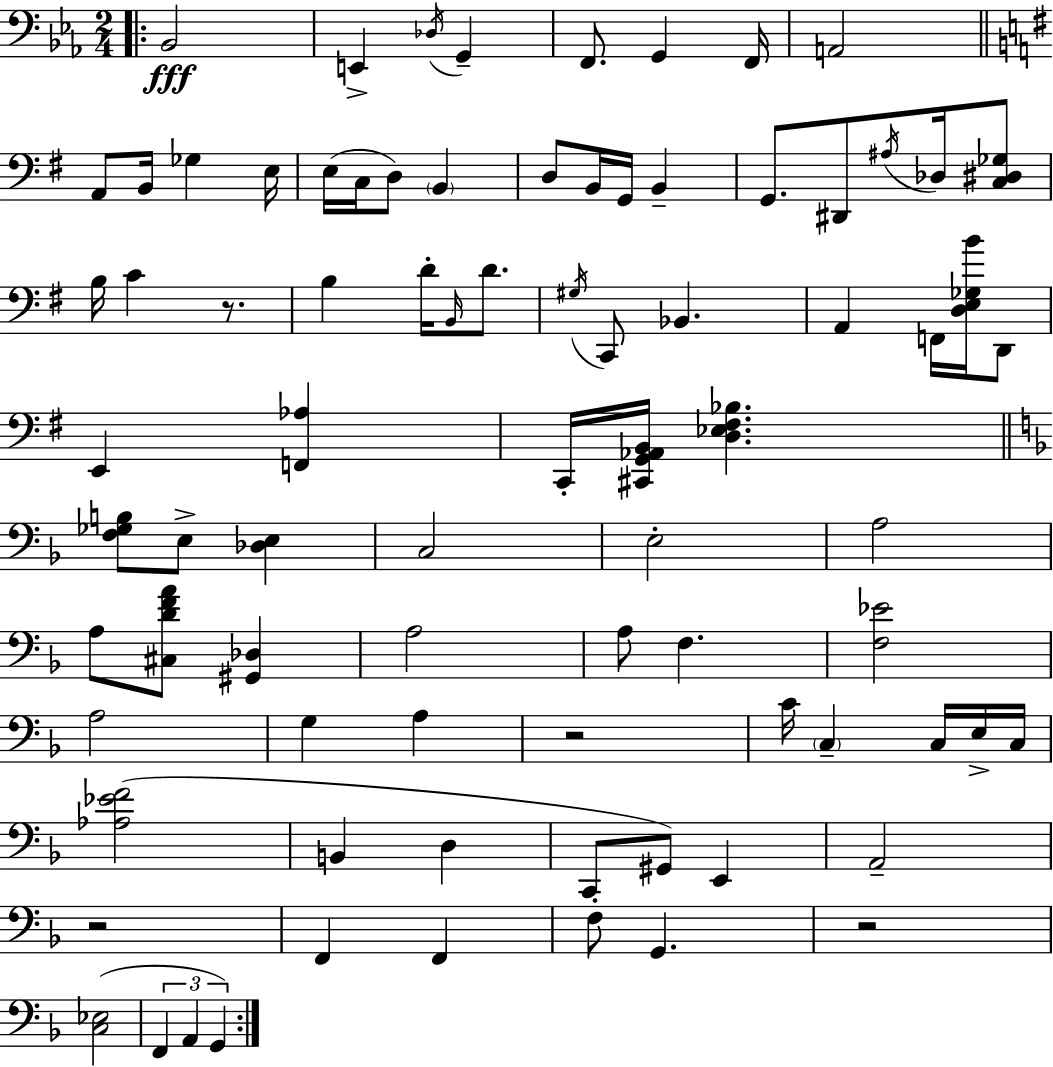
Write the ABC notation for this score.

X:1
T:
M:2/4
L:1/8
K:Eb clef=bass
|: !fff!B,,4 | !accent!=E,,2 {/_D,/2} !tenuto!G,,2 | F,,3/2 G,,2 F,,/2 | =A,,4 ||
K:G clef=bass
A,, B,,/2 _G,2 E,/2 | (E,/2 C,/2 D,) B,,2 | D, B,,/2 G,,/2 !tenuto!B,,2 | G,,3/2 ^D,, {/^A,/2} _D,/2 [C,^D,_G,] |
B,/2 C2 z3/2 | B,2 .D/2 {B,,/2} D3/2 | {/^G,/2} C,, _B,,3 | A,,2 =F,,/2 [D,E,_G,B]/2 D,, |
E,,2 [=F,,_A,]2 | .C,,/2 [^C,,G,,_A,,B,,]/2 [D,_E,F,_B,]3 ||
K:Dm clef=bass
[F,_G,=B,] !accent!E, [_D,E,]2 | C,4 | .E,4 | A,4 |
A, [^C,DFA] [^G,,_D,]2 | A,4 | A, F,3 | [F,_E]4 |
A,4 | G,2 A,2 | z4 | C/2 !tenuto!C,2 C,/2 !accent!E,/2 C,/2 |
([_A,_EF]4 | =B,,2 D,2 | C,, ^G,,) E,,2 | !tenuto!A,,4 |
z4 | F,,2 F,,2 | .F, G,,3 | z4 |
([C,_E,]4 | (3F,,2 A,,2 G,,2) :|